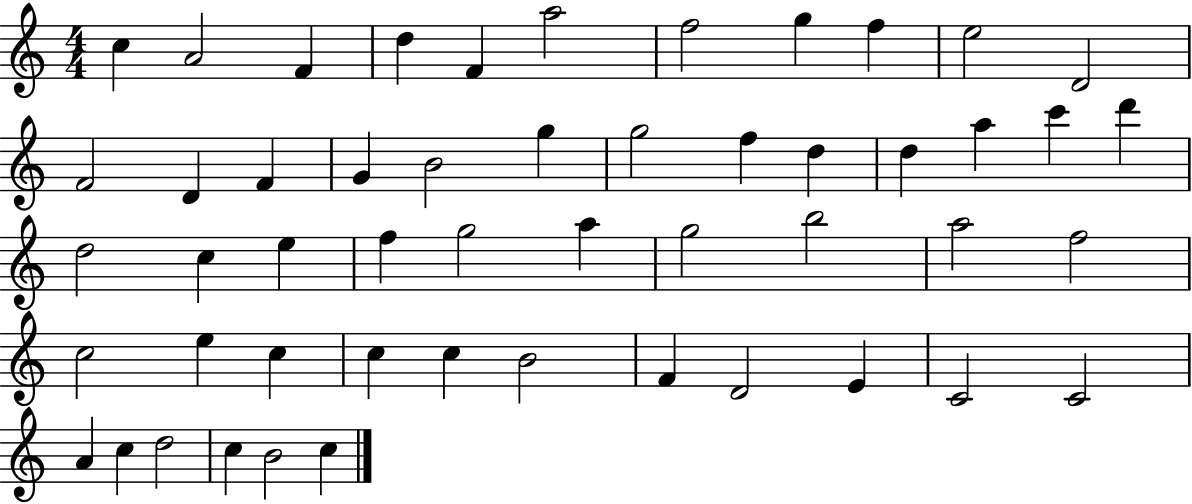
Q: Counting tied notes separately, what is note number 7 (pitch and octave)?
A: F5